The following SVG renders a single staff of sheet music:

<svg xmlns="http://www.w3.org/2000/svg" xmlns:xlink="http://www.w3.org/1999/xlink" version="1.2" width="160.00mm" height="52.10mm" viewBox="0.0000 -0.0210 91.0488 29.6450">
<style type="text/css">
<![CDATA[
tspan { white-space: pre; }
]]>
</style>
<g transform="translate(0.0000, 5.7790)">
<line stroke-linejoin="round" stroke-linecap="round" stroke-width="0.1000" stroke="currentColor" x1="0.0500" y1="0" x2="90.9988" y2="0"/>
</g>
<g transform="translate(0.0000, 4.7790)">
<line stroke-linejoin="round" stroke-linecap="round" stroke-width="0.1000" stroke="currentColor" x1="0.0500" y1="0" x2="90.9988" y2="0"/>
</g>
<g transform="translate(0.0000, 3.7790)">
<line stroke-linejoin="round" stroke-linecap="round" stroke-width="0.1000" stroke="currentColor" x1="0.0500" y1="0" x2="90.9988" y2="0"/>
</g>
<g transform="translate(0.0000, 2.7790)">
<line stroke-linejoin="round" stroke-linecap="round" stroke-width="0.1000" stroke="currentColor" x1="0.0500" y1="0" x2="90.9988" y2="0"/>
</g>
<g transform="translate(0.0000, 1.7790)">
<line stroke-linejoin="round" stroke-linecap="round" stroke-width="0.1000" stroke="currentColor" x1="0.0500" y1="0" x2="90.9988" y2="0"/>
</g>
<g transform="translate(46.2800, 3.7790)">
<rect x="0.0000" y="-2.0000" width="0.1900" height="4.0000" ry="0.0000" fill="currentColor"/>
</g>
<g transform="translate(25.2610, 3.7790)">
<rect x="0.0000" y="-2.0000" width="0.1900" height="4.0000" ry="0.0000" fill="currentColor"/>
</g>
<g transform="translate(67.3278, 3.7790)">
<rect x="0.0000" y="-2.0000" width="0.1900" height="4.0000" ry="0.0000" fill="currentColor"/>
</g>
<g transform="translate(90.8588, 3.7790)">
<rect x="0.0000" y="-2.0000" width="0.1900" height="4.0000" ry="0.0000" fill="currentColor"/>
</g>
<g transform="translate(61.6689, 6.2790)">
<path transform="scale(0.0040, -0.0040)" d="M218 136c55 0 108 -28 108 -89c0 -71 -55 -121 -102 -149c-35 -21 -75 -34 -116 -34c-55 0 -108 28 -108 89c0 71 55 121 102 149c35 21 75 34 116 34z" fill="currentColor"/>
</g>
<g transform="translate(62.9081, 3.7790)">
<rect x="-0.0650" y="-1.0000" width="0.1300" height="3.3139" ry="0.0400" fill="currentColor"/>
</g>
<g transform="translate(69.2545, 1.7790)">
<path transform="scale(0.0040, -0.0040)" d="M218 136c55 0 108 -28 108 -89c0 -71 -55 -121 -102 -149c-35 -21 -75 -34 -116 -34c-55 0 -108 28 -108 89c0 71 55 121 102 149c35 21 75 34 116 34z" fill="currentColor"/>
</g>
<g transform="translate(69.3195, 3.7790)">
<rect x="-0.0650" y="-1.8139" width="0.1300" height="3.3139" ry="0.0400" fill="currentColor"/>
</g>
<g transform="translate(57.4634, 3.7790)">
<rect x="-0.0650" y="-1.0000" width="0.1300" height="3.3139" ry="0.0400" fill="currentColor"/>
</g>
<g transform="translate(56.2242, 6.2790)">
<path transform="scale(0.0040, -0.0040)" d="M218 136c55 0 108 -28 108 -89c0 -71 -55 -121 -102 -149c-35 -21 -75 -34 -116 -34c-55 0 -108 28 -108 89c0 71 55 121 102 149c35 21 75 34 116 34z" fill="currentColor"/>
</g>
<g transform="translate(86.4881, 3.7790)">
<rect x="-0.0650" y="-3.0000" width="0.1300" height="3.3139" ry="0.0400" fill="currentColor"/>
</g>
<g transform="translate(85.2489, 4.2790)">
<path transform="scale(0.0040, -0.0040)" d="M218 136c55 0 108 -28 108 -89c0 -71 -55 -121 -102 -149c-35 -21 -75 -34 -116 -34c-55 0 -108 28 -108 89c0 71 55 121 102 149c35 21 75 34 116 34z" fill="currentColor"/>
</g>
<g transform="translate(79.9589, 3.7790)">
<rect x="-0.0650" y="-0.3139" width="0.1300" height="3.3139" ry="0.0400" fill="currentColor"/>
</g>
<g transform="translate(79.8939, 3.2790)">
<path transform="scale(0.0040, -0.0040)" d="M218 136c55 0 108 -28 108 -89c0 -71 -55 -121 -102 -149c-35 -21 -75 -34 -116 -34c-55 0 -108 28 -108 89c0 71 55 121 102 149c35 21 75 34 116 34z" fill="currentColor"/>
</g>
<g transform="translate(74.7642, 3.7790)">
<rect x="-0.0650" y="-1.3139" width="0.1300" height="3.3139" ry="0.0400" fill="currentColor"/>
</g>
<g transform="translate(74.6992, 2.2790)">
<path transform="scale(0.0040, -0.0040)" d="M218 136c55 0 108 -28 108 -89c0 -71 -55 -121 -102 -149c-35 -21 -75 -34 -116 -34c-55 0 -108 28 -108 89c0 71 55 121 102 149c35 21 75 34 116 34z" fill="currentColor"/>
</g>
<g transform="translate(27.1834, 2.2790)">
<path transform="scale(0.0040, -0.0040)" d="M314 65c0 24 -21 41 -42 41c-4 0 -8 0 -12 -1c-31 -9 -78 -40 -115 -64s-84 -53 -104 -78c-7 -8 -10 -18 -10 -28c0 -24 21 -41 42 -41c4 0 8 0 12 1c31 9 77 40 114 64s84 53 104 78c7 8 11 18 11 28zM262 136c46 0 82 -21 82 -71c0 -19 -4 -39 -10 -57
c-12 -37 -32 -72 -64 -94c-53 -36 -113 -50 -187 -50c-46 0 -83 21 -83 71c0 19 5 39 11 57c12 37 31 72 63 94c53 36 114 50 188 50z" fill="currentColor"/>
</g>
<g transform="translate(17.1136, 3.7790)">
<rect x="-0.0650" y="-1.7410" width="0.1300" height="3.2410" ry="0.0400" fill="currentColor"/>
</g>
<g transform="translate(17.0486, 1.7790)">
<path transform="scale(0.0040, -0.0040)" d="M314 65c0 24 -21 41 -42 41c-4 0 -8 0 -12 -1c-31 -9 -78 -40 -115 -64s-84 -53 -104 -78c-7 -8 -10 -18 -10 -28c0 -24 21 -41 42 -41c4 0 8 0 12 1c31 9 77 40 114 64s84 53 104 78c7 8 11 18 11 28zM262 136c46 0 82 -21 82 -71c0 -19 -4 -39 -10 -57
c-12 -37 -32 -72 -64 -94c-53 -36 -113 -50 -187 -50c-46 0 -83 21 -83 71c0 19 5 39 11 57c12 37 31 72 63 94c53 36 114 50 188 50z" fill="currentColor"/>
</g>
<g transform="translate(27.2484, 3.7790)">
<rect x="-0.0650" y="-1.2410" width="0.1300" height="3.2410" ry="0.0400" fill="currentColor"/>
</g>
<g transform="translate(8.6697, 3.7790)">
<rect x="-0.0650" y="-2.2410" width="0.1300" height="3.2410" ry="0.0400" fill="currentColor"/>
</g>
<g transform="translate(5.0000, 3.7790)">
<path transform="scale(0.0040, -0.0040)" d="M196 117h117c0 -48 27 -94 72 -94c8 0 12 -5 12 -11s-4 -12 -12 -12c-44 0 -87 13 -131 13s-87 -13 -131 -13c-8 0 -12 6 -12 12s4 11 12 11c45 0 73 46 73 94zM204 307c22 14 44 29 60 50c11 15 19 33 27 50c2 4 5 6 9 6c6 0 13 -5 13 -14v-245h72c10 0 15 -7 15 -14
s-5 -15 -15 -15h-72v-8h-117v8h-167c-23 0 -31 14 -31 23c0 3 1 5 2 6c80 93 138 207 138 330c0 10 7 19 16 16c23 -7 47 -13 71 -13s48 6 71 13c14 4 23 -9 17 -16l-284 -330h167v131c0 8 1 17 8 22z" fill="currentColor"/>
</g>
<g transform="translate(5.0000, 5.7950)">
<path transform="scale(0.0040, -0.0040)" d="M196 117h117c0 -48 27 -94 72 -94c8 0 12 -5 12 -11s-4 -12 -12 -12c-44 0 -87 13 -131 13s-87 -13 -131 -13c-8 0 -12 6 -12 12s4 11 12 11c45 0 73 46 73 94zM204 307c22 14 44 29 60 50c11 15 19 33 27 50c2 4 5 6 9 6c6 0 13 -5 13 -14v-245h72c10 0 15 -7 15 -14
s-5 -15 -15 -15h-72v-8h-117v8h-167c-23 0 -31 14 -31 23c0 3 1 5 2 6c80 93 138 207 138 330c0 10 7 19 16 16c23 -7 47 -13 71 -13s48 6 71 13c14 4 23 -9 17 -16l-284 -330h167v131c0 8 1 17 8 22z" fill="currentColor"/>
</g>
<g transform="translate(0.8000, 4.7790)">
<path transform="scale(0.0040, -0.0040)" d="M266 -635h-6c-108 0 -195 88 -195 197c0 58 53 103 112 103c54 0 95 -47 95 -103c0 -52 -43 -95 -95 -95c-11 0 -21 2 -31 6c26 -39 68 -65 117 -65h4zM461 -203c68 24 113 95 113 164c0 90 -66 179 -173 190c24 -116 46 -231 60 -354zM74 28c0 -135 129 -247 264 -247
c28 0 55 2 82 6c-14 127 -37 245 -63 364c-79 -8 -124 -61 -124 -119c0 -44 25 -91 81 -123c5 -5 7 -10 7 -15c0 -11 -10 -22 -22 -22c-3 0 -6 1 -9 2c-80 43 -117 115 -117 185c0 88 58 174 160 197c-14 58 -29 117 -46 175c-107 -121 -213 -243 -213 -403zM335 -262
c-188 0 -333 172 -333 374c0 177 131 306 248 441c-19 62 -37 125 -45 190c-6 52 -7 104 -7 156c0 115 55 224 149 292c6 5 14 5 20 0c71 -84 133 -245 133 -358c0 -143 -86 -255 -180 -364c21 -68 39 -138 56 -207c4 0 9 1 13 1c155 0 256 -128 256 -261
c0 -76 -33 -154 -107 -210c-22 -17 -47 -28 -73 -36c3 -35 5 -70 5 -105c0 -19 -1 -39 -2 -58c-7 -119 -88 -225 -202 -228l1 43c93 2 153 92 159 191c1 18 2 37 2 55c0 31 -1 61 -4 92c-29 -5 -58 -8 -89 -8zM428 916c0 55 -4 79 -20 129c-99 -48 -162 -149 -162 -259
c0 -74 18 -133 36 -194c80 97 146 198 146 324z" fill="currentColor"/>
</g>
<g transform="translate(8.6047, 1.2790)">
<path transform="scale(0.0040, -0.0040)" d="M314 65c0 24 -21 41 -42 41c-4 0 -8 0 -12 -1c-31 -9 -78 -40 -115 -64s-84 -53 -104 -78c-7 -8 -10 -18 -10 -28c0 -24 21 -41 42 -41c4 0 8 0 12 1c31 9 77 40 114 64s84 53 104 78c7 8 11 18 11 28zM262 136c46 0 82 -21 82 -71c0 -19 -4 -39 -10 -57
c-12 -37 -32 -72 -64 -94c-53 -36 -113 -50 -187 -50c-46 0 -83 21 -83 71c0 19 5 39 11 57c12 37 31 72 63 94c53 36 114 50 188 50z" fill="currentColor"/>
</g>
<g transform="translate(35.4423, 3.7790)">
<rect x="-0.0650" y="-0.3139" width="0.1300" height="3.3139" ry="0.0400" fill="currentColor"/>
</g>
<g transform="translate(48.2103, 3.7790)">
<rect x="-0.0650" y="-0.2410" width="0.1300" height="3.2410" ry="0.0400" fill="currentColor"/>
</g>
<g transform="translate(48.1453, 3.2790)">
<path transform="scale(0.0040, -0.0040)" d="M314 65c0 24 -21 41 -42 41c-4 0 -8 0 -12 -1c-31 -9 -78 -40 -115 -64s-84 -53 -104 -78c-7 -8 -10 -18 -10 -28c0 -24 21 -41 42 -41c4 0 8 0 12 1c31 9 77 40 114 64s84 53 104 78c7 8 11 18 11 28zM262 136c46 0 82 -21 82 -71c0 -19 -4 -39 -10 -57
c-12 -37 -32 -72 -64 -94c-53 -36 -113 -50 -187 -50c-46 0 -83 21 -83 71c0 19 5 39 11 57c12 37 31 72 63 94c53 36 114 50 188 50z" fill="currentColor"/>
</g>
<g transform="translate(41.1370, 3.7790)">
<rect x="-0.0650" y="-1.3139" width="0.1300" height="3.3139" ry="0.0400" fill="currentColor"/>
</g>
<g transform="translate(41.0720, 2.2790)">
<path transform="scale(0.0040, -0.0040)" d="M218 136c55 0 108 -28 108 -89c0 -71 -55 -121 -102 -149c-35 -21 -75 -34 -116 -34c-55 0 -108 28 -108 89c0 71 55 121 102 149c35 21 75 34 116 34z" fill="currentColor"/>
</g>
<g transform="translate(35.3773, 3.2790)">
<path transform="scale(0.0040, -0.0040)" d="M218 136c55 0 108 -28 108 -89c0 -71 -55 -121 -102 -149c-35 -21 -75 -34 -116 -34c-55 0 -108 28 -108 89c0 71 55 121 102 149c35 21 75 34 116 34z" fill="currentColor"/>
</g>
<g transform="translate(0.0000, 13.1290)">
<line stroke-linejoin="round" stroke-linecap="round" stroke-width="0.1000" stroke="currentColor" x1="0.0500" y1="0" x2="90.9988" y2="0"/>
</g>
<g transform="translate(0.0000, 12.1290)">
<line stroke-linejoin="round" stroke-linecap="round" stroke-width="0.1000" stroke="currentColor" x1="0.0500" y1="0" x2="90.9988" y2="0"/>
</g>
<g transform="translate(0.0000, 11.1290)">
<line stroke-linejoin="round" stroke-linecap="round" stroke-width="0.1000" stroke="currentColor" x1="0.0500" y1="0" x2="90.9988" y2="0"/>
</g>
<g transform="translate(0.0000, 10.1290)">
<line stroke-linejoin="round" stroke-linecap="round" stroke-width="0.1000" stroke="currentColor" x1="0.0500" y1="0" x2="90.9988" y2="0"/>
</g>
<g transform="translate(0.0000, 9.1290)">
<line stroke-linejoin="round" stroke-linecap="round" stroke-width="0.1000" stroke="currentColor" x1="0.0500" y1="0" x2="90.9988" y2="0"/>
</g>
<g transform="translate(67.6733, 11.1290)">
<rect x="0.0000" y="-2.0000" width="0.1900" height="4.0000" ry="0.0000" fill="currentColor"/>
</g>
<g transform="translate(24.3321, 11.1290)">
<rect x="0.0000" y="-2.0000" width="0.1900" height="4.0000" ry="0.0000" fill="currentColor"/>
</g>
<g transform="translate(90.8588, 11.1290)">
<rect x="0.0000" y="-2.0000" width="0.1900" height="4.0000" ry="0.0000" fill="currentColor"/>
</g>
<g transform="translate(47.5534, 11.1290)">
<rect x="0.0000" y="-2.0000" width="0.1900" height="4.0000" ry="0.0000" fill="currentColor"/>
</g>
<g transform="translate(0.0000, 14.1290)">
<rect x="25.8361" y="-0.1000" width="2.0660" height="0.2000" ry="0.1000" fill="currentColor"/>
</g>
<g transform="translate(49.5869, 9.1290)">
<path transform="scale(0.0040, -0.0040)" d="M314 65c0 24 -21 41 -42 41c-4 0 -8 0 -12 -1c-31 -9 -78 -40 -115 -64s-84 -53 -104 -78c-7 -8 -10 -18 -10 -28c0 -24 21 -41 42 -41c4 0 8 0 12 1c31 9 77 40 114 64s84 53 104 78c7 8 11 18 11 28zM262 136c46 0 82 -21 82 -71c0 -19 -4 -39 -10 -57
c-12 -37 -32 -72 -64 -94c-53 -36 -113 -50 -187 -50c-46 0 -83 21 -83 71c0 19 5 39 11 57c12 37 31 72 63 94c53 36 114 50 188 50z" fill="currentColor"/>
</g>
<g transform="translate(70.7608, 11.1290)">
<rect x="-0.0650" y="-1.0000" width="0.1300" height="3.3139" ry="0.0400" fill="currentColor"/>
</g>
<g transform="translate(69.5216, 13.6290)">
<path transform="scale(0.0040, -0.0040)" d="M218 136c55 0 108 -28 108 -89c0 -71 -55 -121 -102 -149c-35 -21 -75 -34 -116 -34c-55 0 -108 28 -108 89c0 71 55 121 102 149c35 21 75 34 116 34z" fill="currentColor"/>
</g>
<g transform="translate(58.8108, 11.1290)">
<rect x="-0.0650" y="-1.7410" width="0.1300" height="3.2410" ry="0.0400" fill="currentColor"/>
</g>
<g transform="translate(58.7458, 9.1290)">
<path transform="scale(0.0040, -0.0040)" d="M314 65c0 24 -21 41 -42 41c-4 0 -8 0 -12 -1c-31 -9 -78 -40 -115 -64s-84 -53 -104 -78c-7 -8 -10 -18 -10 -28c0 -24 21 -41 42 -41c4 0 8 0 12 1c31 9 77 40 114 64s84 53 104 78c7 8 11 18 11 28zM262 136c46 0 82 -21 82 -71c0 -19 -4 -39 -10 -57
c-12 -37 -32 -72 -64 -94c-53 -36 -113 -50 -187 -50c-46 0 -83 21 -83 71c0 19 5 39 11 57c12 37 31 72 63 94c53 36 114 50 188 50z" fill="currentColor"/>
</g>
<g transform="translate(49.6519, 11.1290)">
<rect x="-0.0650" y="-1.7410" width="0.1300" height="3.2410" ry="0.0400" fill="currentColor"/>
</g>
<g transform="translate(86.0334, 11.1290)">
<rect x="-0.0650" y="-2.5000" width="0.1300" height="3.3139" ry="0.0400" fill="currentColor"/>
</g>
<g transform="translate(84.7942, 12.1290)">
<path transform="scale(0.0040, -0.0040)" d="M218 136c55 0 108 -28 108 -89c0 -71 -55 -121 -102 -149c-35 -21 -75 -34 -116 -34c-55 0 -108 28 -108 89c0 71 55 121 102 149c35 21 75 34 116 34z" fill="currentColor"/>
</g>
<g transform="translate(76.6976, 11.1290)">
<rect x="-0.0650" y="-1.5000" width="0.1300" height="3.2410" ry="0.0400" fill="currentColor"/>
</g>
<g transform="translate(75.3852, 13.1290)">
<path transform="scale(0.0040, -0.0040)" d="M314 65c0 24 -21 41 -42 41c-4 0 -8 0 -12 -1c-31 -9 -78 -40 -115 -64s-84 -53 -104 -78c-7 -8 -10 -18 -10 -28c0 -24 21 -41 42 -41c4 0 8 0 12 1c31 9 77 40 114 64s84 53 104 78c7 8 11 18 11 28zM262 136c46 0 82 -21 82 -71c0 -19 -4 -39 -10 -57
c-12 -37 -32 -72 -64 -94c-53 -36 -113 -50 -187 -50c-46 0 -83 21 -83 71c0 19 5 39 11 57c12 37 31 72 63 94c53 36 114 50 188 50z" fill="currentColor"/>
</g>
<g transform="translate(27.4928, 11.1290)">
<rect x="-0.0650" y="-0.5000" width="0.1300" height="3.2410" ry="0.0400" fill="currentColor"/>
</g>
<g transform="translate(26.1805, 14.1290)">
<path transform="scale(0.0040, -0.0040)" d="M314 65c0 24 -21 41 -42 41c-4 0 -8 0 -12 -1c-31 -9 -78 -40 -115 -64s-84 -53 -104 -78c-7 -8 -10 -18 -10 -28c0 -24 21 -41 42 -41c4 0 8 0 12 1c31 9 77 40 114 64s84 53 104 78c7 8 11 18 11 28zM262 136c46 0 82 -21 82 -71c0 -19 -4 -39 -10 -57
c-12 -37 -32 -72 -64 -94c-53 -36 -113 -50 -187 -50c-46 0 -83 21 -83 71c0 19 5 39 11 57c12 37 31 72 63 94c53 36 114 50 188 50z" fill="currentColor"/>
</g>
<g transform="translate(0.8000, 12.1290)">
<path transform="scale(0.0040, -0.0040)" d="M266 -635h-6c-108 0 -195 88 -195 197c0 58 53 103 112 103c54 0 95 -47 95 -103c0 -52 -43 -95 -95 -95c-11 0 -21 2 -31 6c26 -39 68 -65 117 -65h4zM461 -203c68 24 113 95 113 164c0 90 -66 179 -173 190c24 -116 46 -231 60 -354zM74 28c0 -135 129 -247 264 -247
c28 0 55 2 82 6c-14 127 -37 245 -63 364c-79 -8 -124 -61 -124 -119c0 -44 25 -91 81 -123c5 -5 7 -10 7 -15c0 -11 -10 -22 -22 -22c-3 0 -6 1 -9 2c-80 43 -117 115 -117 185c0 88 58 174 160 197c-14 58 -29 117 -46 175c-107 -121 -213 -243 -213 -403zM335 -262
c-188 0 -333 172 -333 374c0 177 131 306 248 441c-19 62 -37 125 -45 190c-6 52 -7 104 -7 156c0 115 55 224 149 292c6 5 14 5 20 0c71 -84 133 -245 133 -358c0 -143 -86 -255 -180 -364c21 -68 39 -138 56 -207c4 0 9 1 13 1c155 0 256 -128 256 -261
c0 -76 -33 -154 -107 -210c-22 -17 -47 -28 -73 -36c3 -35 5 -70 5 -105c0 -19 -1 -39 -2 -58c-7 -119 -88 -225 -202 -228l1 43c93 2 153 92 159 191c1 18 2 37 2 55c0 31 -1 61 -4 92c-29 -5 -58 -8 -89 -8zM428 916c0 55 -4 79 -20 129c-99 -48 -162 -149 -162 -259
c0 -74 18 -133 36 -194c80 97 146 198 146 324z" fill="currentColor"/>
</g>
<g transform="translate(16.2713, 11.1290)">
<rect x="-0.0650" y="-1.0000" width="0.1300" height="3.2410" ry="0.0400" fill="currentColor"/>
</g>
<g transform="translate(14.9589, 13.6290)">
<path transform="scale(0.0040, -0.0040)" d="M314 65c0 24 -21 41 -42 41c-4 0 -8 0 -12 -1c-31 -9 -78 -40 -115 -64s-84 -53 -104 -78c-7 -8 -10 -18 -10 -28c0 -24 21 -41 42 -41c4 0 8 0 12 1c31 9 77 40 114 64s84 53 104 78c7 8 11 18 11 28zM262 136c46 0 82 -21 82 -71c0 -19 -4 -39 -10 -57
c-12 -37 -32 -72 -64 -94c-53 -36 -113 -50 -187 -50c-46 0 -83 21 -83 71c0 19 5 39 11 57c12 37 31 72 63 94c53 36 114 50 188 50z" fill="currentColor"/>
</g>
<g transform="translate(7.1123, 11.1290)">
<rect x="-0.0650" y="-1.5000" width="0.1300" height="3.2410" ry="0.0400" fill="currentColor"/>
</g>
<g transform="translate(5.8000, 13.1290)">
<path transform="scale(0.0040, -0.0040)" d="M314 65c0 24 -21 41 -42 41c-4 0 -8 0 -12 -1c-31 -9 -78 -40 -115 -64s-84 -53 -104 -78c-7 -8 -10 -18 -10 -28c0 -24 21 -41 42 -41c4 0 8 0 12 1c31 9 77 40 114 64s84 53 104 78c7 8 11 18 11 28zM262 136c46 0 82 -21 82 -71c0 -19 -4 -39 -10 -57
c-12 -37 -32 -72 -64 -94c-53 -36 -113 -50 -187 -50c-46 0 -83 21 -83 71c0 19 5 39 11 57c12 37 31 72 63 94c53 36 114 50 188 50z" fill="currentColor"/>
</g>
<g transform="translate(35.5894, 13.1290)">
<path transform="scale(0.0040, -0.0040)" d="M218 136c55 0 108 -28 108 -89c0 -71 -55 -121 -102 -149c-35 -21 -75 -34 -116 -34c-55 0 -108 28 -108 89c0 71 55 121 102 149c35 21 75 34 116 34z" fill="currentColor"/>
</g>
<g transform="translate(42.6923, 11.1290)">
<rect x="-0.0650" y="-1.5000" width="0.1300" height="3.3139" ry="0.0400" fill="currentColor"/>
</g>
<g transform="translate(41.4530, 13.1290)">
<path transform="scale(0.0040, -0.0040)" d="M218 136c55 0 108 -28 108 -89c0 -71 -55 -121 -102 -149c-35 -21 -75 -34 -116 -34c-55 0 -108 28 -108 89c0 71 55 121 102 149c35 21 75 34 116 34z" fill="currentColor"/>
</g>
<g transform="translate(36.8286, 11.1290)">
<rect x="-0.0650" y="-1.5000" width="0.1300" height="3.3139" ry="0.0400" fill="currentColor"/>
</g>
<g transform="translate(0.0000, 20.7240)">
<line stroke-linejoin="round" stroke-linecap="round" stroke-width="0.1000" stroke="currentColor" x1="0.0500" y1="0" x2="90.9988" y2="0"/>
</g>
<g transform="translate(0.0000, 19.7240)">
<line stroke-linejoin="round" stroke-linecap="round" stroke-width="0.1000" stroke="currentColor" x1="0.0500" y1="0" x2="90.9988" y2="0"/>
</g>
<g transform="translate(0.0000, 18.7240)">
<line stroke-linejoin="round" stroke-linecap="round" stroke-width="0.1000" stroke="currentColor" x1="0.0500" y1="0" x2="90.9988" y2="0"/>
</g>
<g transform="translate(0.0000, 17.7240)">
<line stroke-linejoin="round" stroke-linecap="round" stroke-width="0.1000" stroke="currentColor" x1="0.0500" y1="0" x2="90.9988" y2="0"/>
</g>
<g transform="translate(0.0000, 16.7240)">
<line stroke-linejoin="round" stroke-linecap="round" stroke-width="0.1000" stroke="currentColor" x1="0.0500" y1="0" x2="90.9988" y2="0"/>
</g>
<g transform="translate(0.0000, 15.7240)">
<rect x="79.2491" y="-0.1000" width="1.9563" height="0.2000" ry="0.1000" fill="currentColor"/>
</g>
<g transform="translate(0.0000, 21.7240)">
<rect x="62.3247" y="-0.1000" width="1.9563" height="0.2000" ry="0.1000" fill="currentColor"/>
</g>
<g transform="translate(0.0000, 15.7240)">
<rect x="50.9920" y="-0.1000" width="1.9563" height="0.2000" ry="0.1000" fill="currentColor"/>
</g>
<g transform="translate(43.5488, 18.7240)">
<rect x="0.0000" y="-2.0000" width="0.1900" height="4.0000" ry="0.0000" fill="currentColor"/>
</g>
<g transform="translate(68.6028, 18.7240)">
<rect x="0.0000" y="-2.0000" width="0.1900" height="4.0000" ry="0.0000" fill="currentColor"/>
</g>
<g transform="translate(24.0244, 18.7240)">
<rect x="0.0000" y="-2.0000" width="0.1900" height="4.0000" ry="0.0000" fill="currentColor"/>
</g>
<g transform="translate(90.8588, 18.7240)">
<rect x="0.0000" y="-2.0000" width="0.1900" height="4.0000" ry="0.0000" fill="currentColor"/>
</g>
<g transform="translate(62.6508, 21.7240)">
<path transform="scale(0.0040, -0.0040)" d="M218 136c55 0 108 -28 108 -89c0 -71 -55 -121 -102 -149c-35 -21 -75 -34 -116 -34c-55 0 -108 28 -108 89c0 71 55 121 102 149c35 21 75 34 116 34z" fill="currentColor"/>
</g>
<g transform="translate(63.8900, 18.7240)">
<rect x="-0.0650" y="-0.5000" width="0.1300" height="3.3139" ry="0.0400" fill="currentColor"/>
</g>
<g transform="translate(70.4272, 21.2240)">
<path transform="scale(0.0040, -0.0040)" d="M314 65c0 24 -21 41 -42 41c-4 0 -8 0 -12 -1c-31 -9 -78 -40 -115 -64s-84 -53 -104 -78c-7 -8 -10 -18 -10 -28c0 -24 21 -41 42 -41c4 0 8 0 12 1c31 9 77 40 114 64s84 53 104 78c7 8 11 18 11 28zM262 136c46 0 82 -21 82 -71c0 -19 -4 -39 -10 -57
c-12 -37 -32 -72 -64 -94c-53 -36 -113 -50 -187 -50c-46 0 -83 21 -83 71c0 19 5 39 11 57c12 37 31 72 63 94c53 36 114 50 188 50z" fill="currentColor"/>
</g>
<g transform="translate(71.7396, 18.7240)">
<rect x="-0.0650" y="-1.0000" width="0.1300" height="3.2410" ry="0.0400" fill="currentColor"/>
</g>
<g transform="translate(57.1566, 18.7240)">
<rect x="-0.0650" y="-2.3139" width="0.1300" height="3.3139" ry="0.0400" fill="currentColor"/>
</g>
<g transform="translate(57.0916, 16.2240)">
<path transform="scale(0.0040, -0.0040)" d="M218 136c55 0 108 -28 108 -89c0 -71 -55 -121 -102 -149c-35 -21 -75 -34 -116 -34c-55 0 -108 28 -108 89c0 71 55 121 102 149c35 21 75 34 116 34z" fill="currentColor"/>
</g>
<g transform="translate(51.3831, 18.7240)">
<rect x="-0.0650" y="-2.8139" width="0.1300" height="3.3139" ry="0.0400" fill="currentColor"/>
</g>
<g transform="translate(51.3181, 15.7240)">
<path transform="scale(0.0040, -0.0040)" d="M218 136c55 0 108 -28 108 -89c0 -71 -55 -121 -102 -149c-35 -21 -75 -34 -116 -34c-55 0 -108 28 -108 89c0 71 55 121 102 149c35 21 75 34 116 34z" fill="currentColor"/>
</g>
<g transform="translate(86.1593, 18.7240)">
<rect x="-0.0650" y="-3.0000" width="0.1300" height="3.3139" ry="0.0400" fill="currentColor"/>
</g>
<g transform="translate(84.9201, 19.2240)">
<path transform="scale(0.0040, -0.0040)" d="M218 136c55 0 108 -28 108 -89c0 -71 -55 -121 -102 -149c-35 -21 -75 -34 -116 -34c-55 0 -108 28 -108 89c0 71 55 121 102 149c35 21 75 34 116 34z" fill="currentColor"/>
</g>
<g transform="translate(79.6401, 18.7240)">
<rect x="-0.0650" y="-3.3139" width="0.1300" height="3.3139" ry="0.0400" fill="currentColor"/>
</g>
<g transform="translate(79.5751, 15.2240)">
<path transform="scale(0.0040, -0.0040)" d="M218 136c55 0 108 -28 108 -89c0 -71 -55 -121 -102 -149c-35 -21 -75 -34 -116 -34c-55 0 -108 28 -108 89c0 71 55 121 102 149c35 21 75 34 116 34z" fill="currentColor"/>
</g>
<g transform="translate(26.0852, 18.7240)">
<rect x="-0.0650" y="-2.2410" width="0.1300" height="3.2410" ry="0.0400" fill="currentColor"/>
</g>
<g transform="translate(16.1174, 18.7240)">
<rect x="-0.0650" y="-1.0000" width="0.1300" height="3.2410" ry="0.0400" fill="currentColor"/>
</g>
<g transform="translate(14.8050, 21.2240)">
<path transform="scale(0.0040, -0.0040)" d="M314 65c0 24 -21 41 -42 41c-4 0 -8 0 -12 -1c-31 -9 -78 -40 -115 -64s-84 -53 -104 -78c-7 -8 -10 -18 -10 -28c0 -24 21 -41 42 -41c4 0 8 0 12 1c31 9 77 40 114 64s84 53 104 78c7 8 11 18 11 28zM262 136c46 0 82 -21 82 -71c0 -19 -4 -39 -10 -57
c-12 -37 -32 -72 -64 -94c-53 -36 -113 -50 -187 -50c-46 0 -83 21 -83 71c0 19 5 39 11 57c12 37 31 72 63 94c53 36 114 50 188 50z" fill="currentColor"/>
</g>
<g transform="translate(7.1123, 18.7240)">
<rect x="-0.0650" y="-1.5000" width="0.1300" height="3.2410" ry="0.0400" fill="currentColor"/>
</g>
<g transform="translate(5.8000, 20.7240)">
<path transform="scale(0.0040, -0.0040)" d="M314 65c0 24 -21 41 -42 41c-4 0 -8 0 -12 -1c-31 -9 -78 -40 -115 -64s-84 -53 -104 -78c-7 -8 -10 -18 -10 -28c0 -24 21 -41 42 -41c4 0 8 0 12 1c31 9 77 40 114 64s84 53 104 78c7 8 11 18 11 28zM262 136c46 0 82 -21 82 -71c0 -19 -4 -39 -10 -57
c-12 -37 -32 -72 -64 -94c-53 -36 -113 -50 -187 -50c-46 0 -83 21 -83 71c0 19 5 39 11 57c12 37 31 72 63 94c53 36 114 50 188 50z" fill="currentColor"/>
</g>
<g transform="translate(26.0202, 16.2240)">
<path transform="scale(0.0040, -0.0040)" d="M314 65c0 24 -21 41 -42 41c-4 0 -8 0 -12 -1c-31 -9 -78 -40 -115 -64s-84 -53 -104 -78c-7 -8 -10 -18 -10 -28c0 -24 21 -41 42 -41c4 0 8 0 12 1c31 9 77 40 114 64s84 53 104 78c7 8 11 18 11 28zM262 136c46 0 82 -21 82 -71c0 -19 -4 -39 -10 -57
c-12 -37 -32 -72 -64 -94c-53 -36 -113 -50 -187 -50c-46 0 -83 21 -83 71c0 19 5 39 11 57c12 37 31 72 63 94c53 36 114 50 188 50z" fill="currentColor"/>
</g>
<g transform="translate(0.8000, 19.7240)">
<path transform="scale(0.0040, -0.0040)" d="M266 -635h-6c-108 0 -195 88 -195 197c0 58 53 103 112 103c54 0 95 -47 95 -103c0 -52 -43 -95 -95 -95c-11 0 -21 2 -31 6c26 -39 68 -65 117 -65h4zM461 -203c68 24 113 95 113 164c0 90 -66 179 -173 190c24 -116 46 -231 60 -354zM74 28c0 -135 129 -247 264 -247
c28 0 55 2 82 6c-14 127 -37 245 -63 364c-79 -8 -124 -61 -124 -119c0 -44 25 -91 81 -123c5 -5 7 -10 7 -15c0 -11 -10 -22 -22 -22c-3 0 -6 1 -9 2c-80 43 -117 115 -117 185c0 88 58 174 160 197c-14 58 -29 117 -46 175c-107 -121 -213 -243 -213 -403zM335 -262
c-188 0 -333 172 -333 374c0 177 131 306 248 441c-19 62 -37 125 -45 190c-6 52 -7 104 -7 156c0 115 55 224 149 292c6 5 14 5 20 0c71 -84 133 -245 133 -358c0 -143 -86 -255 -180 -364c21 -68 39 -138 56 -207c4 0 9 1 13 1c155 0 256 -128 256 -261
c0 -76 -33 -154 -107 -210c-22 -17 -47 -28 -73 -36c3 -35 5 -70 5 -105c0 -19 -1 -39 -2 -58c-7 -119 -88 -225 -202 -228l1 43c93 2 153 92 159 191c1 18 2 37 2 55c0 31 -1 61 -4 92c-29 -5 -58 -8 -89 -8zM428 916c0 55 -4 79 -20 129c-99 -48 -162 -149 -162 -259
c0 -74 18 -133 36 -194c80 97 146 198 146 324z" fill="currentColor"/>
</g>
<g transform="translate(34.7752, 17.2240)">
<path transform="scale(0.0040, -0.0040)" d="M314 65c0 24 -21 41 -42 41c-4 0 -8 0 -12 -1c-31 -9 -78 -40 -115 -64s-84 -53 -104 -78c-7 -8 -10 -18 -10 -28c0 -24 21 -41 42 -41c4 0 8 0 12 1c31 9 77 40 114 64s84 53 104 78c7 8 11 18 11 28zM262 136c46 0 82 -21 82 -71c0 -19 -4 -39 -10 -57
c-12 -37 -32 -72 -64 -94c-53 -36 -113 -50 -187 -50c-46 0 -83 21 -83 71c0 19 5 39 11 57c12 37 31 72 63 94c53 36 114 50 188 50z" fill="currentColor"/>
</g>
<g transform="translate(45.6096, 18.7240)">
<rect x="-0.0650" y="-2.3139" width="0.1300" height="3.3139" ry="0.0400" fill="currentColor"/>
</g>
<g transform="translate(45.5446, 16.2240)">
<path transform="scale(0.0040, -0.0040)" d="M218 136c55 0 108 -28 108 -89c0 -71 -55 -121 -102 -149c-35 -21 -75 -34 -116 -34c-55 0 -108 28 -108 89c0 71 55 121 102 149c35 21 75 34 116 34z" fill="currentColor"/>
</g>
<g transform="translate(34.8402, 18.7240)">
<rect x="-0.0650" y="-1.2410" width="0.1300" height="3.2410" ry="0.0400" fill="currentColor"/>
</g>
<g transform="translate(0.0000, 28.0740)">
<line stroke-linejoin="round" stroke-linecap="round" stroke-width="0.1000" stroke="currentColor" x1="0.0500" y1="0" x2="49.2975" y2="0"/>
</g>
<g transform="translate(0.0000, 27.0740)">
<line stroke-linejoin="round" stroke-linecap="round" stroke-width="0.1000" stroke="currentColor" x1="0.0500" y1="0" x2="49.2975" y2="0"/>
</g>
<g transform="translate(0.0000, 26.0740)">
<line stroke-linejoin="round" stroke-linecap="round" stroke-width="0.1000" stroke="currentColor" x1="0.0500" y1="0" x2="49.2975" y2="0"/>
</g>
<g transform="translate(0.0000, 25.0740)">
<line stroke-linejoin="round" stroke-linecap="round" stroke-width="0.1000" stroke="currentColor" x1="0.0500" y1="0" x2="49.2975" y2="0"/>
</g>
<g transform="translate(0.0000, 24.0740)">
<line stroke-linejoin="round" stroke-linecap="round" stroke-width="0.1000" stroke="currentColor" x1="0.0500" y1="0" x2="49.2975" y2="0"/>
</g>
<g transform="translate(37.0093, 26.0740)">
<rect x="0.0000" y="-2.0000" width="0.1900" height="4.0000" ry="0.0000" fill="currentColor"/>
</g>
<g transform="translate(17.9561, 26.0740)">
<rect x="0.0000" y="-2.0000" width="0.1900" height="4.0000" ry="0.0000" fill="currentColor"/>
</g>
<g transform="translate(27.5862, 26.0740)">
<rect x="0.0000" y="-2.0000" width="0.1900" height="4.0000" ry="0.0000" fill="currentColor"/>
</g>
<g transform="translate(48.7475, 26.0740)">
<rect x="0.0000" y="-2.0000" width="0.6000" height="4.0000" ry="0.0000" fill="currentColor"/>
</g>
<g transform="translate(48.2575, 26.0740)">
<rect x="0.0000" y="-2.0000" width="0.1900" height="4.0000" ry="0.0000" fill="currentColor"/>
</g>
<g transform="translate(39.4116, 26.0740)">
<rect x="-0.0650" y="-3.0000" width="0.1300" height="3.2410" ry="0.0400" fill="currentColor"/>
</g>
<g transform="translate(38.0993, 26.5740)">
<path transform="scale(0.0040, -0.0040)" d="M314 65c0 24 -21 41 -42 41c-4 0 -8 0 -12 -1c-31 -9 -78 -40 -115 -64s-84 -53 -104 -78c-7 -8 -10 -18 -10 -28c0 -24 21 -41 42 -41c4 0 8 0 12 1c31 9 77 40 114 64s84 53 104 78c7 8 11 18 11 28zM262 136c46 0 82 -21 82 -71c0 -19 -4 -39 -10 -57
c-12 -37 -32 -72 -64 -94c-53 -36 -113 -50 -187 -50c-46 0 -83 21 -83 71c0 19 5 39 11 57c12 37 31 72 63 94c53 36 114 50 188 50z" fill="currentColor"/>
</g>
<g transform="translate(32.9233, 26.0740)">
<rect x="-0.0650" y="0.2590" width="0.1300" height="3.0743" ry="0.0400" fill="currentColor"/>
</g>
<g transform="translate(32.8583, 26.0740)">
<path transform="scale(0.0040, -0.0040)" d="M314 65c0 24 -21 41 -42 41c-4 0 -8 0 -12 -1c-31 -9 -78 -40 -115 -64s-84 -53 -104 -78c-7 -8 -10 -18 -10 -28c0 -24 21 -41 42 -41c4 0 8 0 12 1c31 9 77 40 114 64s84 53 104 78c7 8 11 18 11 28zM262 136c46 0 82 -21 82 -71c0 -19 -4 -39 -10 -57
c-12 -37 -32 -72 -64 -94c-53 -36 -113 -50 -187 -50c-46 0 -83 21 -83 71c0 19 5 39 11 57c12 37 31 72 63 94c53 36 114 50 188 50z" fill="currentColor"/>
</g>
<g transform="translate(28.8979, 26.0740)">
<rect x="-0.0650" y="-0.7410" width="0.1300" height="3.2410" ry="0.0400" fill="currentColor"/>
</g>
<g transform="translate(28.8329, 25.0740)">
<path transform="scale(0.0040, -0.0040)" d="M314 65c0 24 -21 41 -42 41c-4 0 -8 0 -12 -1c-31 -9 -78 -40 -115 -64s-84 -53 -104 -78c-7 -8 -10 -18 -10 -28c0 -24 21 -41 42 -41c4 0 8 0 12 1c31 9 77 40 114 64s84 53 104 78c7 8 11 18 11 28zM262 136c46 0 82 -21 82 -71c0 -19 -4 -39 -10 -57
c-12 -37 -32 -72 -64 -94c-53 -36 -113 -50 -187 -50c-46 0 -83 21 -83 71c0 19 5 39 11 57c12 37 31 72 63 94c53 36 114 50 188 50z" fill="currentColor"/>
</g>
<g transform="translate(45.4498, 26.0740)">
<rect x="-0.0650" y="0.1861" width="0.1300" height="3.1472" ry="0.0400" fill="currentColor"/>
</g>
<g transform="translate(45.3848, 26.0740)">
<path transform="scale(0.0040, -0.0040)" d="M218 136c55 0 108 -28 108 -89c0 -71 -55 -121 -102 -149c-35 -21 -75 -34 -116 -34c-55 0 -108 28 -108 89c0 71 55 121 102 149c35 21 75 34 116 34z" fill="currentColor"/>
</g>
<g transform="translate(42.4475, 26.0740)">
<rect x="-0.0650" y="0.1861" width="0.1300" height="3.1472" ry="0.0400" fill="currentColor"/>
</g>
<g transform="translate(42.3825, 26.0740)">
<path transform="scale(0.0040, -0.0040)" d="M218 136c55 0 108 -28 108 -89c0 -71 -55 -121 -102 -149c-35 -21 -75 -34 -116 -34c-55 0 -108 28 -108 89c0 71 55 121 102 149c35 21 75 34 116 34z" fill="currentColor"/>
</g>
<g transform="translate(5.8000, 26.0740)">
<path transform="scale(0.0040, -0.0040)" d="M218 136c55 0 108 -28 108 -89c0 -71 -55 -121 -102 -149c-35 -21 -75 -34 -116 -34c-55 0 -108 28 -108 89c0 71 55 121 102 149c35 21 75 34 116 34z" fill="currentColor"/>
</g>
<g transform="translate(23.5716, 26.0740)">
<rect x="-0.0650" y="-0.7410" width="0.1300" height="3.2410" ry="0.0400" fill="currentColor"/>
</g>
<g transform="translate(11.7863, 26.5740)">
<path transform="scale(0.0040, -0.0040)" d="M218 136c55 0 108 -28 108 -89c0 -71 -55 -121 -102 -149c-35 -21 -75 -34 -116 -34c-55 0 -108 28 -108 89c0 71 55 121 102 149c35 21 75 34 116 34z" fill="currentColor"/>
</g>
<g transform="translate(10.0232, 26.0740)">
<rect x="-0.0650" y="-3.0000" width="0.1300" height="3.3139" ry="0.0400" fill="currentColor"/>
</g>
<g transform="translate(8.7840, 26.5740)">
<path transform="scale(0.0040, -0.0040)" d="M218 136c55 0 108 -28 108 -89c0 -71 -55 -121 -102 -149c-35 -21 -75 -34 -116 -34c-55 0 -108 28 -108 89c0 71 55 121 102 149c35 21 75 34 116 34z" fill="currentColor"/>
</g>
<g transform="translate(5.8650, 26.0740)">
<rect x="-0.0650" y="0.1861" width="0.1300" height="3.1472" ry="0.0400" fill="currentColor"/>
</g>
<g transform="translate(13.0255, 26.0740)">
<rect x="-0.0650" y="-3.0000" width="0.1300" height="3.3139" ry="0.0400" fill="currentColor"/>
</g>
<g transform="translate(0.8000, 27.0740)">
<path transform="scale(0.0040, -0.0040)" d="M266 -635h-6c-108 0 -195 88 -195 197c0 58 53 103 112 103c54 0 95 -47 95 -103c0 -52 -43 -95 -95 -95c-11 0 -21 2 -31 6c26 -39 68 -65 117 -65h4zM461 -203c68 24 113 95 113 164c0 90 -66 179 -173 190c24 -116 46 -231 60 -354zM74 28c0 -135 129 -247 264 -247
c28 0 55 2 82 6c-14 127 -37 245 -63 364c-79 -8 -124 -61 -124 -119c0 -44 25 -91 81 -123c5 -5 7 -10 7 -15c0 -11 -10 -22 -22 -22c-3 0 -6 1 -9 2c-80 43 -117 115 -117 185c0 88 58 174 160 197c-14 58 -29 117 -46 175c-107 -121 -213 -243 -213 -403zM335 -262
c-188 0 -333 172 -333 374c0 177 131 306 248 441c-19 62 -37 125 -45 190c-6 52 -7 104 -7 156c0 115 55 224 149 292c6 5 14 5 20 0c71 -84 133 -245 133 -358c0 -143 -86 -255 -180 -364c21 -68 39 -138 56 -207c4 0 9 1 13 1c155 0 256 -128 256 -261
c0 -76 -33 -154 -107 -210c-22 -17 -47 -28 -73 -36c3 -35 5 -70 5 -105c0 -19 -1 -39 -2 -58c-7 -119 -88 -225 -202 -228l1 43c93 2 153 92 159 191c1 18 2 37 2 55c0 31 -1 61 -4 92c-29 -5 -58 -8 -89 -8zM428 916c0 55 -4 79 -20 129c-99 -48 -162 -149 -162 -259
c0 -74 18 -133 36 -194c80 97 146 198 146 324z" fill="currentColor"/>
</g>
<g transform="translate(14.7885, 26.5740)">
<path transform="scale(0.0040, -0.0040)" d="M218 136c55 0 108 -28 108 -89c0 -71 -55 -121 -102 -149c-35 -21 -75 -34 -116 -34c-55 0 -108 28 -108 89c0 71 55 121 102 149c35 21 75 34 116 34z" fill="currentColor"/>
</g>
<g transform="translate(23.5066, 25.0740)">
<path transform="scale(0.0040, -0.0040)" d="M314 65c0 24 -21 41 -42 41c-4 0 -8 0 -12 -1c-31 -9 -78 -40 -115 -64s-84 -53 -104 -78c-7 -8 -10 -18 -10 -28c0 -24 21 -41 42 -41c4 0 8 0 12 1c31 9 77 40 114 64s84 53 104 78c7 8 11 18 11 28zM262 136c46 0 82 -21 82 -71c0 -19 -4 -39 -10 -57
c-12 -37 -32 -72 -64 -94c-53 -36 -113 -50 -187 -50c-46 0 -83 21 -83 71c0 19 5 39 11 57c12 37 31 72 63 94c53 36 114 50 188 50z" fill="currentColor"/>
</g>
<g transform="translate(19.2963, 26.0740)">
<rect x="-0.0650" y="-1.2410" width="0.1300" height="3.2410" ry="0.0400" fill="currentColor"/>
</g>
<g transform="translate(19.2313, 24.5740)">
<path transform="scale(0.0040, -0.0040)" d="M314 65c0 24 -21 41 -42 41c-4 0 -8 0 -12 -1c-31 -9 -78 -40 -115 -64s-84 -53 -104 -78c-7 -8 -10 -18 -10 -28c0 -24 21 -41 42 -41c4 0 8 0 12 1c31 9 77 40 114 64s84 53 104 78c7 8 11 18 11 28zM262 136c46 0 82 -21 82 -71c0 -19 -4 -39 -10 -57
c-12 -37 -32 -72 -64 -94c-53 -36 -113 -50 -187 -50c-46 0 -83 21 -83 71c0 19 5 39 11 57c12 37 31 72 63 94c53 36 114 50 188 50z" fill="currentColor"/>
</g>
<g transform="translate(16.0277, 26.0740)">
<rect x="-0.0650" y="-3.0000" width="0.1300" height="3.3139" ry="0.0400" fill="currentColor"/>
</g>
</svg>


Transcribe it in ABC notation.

X:1
T:
M:4/4
L:1/8
K:C
g4 f4 | e4 c2 e2 | c4 D2 D2 | f2 e2 c2 A2 |
E4 D4 | C4 E2 E2 | f4 f4 | D2 E4 G2 |
E4 D4 | g4 e4 | g2 a2 g2 C2 | D4 b2 A2 |
B2 A2 A2 A2 | e4 d4 | d4 B4 | A4 B2 B2 |]